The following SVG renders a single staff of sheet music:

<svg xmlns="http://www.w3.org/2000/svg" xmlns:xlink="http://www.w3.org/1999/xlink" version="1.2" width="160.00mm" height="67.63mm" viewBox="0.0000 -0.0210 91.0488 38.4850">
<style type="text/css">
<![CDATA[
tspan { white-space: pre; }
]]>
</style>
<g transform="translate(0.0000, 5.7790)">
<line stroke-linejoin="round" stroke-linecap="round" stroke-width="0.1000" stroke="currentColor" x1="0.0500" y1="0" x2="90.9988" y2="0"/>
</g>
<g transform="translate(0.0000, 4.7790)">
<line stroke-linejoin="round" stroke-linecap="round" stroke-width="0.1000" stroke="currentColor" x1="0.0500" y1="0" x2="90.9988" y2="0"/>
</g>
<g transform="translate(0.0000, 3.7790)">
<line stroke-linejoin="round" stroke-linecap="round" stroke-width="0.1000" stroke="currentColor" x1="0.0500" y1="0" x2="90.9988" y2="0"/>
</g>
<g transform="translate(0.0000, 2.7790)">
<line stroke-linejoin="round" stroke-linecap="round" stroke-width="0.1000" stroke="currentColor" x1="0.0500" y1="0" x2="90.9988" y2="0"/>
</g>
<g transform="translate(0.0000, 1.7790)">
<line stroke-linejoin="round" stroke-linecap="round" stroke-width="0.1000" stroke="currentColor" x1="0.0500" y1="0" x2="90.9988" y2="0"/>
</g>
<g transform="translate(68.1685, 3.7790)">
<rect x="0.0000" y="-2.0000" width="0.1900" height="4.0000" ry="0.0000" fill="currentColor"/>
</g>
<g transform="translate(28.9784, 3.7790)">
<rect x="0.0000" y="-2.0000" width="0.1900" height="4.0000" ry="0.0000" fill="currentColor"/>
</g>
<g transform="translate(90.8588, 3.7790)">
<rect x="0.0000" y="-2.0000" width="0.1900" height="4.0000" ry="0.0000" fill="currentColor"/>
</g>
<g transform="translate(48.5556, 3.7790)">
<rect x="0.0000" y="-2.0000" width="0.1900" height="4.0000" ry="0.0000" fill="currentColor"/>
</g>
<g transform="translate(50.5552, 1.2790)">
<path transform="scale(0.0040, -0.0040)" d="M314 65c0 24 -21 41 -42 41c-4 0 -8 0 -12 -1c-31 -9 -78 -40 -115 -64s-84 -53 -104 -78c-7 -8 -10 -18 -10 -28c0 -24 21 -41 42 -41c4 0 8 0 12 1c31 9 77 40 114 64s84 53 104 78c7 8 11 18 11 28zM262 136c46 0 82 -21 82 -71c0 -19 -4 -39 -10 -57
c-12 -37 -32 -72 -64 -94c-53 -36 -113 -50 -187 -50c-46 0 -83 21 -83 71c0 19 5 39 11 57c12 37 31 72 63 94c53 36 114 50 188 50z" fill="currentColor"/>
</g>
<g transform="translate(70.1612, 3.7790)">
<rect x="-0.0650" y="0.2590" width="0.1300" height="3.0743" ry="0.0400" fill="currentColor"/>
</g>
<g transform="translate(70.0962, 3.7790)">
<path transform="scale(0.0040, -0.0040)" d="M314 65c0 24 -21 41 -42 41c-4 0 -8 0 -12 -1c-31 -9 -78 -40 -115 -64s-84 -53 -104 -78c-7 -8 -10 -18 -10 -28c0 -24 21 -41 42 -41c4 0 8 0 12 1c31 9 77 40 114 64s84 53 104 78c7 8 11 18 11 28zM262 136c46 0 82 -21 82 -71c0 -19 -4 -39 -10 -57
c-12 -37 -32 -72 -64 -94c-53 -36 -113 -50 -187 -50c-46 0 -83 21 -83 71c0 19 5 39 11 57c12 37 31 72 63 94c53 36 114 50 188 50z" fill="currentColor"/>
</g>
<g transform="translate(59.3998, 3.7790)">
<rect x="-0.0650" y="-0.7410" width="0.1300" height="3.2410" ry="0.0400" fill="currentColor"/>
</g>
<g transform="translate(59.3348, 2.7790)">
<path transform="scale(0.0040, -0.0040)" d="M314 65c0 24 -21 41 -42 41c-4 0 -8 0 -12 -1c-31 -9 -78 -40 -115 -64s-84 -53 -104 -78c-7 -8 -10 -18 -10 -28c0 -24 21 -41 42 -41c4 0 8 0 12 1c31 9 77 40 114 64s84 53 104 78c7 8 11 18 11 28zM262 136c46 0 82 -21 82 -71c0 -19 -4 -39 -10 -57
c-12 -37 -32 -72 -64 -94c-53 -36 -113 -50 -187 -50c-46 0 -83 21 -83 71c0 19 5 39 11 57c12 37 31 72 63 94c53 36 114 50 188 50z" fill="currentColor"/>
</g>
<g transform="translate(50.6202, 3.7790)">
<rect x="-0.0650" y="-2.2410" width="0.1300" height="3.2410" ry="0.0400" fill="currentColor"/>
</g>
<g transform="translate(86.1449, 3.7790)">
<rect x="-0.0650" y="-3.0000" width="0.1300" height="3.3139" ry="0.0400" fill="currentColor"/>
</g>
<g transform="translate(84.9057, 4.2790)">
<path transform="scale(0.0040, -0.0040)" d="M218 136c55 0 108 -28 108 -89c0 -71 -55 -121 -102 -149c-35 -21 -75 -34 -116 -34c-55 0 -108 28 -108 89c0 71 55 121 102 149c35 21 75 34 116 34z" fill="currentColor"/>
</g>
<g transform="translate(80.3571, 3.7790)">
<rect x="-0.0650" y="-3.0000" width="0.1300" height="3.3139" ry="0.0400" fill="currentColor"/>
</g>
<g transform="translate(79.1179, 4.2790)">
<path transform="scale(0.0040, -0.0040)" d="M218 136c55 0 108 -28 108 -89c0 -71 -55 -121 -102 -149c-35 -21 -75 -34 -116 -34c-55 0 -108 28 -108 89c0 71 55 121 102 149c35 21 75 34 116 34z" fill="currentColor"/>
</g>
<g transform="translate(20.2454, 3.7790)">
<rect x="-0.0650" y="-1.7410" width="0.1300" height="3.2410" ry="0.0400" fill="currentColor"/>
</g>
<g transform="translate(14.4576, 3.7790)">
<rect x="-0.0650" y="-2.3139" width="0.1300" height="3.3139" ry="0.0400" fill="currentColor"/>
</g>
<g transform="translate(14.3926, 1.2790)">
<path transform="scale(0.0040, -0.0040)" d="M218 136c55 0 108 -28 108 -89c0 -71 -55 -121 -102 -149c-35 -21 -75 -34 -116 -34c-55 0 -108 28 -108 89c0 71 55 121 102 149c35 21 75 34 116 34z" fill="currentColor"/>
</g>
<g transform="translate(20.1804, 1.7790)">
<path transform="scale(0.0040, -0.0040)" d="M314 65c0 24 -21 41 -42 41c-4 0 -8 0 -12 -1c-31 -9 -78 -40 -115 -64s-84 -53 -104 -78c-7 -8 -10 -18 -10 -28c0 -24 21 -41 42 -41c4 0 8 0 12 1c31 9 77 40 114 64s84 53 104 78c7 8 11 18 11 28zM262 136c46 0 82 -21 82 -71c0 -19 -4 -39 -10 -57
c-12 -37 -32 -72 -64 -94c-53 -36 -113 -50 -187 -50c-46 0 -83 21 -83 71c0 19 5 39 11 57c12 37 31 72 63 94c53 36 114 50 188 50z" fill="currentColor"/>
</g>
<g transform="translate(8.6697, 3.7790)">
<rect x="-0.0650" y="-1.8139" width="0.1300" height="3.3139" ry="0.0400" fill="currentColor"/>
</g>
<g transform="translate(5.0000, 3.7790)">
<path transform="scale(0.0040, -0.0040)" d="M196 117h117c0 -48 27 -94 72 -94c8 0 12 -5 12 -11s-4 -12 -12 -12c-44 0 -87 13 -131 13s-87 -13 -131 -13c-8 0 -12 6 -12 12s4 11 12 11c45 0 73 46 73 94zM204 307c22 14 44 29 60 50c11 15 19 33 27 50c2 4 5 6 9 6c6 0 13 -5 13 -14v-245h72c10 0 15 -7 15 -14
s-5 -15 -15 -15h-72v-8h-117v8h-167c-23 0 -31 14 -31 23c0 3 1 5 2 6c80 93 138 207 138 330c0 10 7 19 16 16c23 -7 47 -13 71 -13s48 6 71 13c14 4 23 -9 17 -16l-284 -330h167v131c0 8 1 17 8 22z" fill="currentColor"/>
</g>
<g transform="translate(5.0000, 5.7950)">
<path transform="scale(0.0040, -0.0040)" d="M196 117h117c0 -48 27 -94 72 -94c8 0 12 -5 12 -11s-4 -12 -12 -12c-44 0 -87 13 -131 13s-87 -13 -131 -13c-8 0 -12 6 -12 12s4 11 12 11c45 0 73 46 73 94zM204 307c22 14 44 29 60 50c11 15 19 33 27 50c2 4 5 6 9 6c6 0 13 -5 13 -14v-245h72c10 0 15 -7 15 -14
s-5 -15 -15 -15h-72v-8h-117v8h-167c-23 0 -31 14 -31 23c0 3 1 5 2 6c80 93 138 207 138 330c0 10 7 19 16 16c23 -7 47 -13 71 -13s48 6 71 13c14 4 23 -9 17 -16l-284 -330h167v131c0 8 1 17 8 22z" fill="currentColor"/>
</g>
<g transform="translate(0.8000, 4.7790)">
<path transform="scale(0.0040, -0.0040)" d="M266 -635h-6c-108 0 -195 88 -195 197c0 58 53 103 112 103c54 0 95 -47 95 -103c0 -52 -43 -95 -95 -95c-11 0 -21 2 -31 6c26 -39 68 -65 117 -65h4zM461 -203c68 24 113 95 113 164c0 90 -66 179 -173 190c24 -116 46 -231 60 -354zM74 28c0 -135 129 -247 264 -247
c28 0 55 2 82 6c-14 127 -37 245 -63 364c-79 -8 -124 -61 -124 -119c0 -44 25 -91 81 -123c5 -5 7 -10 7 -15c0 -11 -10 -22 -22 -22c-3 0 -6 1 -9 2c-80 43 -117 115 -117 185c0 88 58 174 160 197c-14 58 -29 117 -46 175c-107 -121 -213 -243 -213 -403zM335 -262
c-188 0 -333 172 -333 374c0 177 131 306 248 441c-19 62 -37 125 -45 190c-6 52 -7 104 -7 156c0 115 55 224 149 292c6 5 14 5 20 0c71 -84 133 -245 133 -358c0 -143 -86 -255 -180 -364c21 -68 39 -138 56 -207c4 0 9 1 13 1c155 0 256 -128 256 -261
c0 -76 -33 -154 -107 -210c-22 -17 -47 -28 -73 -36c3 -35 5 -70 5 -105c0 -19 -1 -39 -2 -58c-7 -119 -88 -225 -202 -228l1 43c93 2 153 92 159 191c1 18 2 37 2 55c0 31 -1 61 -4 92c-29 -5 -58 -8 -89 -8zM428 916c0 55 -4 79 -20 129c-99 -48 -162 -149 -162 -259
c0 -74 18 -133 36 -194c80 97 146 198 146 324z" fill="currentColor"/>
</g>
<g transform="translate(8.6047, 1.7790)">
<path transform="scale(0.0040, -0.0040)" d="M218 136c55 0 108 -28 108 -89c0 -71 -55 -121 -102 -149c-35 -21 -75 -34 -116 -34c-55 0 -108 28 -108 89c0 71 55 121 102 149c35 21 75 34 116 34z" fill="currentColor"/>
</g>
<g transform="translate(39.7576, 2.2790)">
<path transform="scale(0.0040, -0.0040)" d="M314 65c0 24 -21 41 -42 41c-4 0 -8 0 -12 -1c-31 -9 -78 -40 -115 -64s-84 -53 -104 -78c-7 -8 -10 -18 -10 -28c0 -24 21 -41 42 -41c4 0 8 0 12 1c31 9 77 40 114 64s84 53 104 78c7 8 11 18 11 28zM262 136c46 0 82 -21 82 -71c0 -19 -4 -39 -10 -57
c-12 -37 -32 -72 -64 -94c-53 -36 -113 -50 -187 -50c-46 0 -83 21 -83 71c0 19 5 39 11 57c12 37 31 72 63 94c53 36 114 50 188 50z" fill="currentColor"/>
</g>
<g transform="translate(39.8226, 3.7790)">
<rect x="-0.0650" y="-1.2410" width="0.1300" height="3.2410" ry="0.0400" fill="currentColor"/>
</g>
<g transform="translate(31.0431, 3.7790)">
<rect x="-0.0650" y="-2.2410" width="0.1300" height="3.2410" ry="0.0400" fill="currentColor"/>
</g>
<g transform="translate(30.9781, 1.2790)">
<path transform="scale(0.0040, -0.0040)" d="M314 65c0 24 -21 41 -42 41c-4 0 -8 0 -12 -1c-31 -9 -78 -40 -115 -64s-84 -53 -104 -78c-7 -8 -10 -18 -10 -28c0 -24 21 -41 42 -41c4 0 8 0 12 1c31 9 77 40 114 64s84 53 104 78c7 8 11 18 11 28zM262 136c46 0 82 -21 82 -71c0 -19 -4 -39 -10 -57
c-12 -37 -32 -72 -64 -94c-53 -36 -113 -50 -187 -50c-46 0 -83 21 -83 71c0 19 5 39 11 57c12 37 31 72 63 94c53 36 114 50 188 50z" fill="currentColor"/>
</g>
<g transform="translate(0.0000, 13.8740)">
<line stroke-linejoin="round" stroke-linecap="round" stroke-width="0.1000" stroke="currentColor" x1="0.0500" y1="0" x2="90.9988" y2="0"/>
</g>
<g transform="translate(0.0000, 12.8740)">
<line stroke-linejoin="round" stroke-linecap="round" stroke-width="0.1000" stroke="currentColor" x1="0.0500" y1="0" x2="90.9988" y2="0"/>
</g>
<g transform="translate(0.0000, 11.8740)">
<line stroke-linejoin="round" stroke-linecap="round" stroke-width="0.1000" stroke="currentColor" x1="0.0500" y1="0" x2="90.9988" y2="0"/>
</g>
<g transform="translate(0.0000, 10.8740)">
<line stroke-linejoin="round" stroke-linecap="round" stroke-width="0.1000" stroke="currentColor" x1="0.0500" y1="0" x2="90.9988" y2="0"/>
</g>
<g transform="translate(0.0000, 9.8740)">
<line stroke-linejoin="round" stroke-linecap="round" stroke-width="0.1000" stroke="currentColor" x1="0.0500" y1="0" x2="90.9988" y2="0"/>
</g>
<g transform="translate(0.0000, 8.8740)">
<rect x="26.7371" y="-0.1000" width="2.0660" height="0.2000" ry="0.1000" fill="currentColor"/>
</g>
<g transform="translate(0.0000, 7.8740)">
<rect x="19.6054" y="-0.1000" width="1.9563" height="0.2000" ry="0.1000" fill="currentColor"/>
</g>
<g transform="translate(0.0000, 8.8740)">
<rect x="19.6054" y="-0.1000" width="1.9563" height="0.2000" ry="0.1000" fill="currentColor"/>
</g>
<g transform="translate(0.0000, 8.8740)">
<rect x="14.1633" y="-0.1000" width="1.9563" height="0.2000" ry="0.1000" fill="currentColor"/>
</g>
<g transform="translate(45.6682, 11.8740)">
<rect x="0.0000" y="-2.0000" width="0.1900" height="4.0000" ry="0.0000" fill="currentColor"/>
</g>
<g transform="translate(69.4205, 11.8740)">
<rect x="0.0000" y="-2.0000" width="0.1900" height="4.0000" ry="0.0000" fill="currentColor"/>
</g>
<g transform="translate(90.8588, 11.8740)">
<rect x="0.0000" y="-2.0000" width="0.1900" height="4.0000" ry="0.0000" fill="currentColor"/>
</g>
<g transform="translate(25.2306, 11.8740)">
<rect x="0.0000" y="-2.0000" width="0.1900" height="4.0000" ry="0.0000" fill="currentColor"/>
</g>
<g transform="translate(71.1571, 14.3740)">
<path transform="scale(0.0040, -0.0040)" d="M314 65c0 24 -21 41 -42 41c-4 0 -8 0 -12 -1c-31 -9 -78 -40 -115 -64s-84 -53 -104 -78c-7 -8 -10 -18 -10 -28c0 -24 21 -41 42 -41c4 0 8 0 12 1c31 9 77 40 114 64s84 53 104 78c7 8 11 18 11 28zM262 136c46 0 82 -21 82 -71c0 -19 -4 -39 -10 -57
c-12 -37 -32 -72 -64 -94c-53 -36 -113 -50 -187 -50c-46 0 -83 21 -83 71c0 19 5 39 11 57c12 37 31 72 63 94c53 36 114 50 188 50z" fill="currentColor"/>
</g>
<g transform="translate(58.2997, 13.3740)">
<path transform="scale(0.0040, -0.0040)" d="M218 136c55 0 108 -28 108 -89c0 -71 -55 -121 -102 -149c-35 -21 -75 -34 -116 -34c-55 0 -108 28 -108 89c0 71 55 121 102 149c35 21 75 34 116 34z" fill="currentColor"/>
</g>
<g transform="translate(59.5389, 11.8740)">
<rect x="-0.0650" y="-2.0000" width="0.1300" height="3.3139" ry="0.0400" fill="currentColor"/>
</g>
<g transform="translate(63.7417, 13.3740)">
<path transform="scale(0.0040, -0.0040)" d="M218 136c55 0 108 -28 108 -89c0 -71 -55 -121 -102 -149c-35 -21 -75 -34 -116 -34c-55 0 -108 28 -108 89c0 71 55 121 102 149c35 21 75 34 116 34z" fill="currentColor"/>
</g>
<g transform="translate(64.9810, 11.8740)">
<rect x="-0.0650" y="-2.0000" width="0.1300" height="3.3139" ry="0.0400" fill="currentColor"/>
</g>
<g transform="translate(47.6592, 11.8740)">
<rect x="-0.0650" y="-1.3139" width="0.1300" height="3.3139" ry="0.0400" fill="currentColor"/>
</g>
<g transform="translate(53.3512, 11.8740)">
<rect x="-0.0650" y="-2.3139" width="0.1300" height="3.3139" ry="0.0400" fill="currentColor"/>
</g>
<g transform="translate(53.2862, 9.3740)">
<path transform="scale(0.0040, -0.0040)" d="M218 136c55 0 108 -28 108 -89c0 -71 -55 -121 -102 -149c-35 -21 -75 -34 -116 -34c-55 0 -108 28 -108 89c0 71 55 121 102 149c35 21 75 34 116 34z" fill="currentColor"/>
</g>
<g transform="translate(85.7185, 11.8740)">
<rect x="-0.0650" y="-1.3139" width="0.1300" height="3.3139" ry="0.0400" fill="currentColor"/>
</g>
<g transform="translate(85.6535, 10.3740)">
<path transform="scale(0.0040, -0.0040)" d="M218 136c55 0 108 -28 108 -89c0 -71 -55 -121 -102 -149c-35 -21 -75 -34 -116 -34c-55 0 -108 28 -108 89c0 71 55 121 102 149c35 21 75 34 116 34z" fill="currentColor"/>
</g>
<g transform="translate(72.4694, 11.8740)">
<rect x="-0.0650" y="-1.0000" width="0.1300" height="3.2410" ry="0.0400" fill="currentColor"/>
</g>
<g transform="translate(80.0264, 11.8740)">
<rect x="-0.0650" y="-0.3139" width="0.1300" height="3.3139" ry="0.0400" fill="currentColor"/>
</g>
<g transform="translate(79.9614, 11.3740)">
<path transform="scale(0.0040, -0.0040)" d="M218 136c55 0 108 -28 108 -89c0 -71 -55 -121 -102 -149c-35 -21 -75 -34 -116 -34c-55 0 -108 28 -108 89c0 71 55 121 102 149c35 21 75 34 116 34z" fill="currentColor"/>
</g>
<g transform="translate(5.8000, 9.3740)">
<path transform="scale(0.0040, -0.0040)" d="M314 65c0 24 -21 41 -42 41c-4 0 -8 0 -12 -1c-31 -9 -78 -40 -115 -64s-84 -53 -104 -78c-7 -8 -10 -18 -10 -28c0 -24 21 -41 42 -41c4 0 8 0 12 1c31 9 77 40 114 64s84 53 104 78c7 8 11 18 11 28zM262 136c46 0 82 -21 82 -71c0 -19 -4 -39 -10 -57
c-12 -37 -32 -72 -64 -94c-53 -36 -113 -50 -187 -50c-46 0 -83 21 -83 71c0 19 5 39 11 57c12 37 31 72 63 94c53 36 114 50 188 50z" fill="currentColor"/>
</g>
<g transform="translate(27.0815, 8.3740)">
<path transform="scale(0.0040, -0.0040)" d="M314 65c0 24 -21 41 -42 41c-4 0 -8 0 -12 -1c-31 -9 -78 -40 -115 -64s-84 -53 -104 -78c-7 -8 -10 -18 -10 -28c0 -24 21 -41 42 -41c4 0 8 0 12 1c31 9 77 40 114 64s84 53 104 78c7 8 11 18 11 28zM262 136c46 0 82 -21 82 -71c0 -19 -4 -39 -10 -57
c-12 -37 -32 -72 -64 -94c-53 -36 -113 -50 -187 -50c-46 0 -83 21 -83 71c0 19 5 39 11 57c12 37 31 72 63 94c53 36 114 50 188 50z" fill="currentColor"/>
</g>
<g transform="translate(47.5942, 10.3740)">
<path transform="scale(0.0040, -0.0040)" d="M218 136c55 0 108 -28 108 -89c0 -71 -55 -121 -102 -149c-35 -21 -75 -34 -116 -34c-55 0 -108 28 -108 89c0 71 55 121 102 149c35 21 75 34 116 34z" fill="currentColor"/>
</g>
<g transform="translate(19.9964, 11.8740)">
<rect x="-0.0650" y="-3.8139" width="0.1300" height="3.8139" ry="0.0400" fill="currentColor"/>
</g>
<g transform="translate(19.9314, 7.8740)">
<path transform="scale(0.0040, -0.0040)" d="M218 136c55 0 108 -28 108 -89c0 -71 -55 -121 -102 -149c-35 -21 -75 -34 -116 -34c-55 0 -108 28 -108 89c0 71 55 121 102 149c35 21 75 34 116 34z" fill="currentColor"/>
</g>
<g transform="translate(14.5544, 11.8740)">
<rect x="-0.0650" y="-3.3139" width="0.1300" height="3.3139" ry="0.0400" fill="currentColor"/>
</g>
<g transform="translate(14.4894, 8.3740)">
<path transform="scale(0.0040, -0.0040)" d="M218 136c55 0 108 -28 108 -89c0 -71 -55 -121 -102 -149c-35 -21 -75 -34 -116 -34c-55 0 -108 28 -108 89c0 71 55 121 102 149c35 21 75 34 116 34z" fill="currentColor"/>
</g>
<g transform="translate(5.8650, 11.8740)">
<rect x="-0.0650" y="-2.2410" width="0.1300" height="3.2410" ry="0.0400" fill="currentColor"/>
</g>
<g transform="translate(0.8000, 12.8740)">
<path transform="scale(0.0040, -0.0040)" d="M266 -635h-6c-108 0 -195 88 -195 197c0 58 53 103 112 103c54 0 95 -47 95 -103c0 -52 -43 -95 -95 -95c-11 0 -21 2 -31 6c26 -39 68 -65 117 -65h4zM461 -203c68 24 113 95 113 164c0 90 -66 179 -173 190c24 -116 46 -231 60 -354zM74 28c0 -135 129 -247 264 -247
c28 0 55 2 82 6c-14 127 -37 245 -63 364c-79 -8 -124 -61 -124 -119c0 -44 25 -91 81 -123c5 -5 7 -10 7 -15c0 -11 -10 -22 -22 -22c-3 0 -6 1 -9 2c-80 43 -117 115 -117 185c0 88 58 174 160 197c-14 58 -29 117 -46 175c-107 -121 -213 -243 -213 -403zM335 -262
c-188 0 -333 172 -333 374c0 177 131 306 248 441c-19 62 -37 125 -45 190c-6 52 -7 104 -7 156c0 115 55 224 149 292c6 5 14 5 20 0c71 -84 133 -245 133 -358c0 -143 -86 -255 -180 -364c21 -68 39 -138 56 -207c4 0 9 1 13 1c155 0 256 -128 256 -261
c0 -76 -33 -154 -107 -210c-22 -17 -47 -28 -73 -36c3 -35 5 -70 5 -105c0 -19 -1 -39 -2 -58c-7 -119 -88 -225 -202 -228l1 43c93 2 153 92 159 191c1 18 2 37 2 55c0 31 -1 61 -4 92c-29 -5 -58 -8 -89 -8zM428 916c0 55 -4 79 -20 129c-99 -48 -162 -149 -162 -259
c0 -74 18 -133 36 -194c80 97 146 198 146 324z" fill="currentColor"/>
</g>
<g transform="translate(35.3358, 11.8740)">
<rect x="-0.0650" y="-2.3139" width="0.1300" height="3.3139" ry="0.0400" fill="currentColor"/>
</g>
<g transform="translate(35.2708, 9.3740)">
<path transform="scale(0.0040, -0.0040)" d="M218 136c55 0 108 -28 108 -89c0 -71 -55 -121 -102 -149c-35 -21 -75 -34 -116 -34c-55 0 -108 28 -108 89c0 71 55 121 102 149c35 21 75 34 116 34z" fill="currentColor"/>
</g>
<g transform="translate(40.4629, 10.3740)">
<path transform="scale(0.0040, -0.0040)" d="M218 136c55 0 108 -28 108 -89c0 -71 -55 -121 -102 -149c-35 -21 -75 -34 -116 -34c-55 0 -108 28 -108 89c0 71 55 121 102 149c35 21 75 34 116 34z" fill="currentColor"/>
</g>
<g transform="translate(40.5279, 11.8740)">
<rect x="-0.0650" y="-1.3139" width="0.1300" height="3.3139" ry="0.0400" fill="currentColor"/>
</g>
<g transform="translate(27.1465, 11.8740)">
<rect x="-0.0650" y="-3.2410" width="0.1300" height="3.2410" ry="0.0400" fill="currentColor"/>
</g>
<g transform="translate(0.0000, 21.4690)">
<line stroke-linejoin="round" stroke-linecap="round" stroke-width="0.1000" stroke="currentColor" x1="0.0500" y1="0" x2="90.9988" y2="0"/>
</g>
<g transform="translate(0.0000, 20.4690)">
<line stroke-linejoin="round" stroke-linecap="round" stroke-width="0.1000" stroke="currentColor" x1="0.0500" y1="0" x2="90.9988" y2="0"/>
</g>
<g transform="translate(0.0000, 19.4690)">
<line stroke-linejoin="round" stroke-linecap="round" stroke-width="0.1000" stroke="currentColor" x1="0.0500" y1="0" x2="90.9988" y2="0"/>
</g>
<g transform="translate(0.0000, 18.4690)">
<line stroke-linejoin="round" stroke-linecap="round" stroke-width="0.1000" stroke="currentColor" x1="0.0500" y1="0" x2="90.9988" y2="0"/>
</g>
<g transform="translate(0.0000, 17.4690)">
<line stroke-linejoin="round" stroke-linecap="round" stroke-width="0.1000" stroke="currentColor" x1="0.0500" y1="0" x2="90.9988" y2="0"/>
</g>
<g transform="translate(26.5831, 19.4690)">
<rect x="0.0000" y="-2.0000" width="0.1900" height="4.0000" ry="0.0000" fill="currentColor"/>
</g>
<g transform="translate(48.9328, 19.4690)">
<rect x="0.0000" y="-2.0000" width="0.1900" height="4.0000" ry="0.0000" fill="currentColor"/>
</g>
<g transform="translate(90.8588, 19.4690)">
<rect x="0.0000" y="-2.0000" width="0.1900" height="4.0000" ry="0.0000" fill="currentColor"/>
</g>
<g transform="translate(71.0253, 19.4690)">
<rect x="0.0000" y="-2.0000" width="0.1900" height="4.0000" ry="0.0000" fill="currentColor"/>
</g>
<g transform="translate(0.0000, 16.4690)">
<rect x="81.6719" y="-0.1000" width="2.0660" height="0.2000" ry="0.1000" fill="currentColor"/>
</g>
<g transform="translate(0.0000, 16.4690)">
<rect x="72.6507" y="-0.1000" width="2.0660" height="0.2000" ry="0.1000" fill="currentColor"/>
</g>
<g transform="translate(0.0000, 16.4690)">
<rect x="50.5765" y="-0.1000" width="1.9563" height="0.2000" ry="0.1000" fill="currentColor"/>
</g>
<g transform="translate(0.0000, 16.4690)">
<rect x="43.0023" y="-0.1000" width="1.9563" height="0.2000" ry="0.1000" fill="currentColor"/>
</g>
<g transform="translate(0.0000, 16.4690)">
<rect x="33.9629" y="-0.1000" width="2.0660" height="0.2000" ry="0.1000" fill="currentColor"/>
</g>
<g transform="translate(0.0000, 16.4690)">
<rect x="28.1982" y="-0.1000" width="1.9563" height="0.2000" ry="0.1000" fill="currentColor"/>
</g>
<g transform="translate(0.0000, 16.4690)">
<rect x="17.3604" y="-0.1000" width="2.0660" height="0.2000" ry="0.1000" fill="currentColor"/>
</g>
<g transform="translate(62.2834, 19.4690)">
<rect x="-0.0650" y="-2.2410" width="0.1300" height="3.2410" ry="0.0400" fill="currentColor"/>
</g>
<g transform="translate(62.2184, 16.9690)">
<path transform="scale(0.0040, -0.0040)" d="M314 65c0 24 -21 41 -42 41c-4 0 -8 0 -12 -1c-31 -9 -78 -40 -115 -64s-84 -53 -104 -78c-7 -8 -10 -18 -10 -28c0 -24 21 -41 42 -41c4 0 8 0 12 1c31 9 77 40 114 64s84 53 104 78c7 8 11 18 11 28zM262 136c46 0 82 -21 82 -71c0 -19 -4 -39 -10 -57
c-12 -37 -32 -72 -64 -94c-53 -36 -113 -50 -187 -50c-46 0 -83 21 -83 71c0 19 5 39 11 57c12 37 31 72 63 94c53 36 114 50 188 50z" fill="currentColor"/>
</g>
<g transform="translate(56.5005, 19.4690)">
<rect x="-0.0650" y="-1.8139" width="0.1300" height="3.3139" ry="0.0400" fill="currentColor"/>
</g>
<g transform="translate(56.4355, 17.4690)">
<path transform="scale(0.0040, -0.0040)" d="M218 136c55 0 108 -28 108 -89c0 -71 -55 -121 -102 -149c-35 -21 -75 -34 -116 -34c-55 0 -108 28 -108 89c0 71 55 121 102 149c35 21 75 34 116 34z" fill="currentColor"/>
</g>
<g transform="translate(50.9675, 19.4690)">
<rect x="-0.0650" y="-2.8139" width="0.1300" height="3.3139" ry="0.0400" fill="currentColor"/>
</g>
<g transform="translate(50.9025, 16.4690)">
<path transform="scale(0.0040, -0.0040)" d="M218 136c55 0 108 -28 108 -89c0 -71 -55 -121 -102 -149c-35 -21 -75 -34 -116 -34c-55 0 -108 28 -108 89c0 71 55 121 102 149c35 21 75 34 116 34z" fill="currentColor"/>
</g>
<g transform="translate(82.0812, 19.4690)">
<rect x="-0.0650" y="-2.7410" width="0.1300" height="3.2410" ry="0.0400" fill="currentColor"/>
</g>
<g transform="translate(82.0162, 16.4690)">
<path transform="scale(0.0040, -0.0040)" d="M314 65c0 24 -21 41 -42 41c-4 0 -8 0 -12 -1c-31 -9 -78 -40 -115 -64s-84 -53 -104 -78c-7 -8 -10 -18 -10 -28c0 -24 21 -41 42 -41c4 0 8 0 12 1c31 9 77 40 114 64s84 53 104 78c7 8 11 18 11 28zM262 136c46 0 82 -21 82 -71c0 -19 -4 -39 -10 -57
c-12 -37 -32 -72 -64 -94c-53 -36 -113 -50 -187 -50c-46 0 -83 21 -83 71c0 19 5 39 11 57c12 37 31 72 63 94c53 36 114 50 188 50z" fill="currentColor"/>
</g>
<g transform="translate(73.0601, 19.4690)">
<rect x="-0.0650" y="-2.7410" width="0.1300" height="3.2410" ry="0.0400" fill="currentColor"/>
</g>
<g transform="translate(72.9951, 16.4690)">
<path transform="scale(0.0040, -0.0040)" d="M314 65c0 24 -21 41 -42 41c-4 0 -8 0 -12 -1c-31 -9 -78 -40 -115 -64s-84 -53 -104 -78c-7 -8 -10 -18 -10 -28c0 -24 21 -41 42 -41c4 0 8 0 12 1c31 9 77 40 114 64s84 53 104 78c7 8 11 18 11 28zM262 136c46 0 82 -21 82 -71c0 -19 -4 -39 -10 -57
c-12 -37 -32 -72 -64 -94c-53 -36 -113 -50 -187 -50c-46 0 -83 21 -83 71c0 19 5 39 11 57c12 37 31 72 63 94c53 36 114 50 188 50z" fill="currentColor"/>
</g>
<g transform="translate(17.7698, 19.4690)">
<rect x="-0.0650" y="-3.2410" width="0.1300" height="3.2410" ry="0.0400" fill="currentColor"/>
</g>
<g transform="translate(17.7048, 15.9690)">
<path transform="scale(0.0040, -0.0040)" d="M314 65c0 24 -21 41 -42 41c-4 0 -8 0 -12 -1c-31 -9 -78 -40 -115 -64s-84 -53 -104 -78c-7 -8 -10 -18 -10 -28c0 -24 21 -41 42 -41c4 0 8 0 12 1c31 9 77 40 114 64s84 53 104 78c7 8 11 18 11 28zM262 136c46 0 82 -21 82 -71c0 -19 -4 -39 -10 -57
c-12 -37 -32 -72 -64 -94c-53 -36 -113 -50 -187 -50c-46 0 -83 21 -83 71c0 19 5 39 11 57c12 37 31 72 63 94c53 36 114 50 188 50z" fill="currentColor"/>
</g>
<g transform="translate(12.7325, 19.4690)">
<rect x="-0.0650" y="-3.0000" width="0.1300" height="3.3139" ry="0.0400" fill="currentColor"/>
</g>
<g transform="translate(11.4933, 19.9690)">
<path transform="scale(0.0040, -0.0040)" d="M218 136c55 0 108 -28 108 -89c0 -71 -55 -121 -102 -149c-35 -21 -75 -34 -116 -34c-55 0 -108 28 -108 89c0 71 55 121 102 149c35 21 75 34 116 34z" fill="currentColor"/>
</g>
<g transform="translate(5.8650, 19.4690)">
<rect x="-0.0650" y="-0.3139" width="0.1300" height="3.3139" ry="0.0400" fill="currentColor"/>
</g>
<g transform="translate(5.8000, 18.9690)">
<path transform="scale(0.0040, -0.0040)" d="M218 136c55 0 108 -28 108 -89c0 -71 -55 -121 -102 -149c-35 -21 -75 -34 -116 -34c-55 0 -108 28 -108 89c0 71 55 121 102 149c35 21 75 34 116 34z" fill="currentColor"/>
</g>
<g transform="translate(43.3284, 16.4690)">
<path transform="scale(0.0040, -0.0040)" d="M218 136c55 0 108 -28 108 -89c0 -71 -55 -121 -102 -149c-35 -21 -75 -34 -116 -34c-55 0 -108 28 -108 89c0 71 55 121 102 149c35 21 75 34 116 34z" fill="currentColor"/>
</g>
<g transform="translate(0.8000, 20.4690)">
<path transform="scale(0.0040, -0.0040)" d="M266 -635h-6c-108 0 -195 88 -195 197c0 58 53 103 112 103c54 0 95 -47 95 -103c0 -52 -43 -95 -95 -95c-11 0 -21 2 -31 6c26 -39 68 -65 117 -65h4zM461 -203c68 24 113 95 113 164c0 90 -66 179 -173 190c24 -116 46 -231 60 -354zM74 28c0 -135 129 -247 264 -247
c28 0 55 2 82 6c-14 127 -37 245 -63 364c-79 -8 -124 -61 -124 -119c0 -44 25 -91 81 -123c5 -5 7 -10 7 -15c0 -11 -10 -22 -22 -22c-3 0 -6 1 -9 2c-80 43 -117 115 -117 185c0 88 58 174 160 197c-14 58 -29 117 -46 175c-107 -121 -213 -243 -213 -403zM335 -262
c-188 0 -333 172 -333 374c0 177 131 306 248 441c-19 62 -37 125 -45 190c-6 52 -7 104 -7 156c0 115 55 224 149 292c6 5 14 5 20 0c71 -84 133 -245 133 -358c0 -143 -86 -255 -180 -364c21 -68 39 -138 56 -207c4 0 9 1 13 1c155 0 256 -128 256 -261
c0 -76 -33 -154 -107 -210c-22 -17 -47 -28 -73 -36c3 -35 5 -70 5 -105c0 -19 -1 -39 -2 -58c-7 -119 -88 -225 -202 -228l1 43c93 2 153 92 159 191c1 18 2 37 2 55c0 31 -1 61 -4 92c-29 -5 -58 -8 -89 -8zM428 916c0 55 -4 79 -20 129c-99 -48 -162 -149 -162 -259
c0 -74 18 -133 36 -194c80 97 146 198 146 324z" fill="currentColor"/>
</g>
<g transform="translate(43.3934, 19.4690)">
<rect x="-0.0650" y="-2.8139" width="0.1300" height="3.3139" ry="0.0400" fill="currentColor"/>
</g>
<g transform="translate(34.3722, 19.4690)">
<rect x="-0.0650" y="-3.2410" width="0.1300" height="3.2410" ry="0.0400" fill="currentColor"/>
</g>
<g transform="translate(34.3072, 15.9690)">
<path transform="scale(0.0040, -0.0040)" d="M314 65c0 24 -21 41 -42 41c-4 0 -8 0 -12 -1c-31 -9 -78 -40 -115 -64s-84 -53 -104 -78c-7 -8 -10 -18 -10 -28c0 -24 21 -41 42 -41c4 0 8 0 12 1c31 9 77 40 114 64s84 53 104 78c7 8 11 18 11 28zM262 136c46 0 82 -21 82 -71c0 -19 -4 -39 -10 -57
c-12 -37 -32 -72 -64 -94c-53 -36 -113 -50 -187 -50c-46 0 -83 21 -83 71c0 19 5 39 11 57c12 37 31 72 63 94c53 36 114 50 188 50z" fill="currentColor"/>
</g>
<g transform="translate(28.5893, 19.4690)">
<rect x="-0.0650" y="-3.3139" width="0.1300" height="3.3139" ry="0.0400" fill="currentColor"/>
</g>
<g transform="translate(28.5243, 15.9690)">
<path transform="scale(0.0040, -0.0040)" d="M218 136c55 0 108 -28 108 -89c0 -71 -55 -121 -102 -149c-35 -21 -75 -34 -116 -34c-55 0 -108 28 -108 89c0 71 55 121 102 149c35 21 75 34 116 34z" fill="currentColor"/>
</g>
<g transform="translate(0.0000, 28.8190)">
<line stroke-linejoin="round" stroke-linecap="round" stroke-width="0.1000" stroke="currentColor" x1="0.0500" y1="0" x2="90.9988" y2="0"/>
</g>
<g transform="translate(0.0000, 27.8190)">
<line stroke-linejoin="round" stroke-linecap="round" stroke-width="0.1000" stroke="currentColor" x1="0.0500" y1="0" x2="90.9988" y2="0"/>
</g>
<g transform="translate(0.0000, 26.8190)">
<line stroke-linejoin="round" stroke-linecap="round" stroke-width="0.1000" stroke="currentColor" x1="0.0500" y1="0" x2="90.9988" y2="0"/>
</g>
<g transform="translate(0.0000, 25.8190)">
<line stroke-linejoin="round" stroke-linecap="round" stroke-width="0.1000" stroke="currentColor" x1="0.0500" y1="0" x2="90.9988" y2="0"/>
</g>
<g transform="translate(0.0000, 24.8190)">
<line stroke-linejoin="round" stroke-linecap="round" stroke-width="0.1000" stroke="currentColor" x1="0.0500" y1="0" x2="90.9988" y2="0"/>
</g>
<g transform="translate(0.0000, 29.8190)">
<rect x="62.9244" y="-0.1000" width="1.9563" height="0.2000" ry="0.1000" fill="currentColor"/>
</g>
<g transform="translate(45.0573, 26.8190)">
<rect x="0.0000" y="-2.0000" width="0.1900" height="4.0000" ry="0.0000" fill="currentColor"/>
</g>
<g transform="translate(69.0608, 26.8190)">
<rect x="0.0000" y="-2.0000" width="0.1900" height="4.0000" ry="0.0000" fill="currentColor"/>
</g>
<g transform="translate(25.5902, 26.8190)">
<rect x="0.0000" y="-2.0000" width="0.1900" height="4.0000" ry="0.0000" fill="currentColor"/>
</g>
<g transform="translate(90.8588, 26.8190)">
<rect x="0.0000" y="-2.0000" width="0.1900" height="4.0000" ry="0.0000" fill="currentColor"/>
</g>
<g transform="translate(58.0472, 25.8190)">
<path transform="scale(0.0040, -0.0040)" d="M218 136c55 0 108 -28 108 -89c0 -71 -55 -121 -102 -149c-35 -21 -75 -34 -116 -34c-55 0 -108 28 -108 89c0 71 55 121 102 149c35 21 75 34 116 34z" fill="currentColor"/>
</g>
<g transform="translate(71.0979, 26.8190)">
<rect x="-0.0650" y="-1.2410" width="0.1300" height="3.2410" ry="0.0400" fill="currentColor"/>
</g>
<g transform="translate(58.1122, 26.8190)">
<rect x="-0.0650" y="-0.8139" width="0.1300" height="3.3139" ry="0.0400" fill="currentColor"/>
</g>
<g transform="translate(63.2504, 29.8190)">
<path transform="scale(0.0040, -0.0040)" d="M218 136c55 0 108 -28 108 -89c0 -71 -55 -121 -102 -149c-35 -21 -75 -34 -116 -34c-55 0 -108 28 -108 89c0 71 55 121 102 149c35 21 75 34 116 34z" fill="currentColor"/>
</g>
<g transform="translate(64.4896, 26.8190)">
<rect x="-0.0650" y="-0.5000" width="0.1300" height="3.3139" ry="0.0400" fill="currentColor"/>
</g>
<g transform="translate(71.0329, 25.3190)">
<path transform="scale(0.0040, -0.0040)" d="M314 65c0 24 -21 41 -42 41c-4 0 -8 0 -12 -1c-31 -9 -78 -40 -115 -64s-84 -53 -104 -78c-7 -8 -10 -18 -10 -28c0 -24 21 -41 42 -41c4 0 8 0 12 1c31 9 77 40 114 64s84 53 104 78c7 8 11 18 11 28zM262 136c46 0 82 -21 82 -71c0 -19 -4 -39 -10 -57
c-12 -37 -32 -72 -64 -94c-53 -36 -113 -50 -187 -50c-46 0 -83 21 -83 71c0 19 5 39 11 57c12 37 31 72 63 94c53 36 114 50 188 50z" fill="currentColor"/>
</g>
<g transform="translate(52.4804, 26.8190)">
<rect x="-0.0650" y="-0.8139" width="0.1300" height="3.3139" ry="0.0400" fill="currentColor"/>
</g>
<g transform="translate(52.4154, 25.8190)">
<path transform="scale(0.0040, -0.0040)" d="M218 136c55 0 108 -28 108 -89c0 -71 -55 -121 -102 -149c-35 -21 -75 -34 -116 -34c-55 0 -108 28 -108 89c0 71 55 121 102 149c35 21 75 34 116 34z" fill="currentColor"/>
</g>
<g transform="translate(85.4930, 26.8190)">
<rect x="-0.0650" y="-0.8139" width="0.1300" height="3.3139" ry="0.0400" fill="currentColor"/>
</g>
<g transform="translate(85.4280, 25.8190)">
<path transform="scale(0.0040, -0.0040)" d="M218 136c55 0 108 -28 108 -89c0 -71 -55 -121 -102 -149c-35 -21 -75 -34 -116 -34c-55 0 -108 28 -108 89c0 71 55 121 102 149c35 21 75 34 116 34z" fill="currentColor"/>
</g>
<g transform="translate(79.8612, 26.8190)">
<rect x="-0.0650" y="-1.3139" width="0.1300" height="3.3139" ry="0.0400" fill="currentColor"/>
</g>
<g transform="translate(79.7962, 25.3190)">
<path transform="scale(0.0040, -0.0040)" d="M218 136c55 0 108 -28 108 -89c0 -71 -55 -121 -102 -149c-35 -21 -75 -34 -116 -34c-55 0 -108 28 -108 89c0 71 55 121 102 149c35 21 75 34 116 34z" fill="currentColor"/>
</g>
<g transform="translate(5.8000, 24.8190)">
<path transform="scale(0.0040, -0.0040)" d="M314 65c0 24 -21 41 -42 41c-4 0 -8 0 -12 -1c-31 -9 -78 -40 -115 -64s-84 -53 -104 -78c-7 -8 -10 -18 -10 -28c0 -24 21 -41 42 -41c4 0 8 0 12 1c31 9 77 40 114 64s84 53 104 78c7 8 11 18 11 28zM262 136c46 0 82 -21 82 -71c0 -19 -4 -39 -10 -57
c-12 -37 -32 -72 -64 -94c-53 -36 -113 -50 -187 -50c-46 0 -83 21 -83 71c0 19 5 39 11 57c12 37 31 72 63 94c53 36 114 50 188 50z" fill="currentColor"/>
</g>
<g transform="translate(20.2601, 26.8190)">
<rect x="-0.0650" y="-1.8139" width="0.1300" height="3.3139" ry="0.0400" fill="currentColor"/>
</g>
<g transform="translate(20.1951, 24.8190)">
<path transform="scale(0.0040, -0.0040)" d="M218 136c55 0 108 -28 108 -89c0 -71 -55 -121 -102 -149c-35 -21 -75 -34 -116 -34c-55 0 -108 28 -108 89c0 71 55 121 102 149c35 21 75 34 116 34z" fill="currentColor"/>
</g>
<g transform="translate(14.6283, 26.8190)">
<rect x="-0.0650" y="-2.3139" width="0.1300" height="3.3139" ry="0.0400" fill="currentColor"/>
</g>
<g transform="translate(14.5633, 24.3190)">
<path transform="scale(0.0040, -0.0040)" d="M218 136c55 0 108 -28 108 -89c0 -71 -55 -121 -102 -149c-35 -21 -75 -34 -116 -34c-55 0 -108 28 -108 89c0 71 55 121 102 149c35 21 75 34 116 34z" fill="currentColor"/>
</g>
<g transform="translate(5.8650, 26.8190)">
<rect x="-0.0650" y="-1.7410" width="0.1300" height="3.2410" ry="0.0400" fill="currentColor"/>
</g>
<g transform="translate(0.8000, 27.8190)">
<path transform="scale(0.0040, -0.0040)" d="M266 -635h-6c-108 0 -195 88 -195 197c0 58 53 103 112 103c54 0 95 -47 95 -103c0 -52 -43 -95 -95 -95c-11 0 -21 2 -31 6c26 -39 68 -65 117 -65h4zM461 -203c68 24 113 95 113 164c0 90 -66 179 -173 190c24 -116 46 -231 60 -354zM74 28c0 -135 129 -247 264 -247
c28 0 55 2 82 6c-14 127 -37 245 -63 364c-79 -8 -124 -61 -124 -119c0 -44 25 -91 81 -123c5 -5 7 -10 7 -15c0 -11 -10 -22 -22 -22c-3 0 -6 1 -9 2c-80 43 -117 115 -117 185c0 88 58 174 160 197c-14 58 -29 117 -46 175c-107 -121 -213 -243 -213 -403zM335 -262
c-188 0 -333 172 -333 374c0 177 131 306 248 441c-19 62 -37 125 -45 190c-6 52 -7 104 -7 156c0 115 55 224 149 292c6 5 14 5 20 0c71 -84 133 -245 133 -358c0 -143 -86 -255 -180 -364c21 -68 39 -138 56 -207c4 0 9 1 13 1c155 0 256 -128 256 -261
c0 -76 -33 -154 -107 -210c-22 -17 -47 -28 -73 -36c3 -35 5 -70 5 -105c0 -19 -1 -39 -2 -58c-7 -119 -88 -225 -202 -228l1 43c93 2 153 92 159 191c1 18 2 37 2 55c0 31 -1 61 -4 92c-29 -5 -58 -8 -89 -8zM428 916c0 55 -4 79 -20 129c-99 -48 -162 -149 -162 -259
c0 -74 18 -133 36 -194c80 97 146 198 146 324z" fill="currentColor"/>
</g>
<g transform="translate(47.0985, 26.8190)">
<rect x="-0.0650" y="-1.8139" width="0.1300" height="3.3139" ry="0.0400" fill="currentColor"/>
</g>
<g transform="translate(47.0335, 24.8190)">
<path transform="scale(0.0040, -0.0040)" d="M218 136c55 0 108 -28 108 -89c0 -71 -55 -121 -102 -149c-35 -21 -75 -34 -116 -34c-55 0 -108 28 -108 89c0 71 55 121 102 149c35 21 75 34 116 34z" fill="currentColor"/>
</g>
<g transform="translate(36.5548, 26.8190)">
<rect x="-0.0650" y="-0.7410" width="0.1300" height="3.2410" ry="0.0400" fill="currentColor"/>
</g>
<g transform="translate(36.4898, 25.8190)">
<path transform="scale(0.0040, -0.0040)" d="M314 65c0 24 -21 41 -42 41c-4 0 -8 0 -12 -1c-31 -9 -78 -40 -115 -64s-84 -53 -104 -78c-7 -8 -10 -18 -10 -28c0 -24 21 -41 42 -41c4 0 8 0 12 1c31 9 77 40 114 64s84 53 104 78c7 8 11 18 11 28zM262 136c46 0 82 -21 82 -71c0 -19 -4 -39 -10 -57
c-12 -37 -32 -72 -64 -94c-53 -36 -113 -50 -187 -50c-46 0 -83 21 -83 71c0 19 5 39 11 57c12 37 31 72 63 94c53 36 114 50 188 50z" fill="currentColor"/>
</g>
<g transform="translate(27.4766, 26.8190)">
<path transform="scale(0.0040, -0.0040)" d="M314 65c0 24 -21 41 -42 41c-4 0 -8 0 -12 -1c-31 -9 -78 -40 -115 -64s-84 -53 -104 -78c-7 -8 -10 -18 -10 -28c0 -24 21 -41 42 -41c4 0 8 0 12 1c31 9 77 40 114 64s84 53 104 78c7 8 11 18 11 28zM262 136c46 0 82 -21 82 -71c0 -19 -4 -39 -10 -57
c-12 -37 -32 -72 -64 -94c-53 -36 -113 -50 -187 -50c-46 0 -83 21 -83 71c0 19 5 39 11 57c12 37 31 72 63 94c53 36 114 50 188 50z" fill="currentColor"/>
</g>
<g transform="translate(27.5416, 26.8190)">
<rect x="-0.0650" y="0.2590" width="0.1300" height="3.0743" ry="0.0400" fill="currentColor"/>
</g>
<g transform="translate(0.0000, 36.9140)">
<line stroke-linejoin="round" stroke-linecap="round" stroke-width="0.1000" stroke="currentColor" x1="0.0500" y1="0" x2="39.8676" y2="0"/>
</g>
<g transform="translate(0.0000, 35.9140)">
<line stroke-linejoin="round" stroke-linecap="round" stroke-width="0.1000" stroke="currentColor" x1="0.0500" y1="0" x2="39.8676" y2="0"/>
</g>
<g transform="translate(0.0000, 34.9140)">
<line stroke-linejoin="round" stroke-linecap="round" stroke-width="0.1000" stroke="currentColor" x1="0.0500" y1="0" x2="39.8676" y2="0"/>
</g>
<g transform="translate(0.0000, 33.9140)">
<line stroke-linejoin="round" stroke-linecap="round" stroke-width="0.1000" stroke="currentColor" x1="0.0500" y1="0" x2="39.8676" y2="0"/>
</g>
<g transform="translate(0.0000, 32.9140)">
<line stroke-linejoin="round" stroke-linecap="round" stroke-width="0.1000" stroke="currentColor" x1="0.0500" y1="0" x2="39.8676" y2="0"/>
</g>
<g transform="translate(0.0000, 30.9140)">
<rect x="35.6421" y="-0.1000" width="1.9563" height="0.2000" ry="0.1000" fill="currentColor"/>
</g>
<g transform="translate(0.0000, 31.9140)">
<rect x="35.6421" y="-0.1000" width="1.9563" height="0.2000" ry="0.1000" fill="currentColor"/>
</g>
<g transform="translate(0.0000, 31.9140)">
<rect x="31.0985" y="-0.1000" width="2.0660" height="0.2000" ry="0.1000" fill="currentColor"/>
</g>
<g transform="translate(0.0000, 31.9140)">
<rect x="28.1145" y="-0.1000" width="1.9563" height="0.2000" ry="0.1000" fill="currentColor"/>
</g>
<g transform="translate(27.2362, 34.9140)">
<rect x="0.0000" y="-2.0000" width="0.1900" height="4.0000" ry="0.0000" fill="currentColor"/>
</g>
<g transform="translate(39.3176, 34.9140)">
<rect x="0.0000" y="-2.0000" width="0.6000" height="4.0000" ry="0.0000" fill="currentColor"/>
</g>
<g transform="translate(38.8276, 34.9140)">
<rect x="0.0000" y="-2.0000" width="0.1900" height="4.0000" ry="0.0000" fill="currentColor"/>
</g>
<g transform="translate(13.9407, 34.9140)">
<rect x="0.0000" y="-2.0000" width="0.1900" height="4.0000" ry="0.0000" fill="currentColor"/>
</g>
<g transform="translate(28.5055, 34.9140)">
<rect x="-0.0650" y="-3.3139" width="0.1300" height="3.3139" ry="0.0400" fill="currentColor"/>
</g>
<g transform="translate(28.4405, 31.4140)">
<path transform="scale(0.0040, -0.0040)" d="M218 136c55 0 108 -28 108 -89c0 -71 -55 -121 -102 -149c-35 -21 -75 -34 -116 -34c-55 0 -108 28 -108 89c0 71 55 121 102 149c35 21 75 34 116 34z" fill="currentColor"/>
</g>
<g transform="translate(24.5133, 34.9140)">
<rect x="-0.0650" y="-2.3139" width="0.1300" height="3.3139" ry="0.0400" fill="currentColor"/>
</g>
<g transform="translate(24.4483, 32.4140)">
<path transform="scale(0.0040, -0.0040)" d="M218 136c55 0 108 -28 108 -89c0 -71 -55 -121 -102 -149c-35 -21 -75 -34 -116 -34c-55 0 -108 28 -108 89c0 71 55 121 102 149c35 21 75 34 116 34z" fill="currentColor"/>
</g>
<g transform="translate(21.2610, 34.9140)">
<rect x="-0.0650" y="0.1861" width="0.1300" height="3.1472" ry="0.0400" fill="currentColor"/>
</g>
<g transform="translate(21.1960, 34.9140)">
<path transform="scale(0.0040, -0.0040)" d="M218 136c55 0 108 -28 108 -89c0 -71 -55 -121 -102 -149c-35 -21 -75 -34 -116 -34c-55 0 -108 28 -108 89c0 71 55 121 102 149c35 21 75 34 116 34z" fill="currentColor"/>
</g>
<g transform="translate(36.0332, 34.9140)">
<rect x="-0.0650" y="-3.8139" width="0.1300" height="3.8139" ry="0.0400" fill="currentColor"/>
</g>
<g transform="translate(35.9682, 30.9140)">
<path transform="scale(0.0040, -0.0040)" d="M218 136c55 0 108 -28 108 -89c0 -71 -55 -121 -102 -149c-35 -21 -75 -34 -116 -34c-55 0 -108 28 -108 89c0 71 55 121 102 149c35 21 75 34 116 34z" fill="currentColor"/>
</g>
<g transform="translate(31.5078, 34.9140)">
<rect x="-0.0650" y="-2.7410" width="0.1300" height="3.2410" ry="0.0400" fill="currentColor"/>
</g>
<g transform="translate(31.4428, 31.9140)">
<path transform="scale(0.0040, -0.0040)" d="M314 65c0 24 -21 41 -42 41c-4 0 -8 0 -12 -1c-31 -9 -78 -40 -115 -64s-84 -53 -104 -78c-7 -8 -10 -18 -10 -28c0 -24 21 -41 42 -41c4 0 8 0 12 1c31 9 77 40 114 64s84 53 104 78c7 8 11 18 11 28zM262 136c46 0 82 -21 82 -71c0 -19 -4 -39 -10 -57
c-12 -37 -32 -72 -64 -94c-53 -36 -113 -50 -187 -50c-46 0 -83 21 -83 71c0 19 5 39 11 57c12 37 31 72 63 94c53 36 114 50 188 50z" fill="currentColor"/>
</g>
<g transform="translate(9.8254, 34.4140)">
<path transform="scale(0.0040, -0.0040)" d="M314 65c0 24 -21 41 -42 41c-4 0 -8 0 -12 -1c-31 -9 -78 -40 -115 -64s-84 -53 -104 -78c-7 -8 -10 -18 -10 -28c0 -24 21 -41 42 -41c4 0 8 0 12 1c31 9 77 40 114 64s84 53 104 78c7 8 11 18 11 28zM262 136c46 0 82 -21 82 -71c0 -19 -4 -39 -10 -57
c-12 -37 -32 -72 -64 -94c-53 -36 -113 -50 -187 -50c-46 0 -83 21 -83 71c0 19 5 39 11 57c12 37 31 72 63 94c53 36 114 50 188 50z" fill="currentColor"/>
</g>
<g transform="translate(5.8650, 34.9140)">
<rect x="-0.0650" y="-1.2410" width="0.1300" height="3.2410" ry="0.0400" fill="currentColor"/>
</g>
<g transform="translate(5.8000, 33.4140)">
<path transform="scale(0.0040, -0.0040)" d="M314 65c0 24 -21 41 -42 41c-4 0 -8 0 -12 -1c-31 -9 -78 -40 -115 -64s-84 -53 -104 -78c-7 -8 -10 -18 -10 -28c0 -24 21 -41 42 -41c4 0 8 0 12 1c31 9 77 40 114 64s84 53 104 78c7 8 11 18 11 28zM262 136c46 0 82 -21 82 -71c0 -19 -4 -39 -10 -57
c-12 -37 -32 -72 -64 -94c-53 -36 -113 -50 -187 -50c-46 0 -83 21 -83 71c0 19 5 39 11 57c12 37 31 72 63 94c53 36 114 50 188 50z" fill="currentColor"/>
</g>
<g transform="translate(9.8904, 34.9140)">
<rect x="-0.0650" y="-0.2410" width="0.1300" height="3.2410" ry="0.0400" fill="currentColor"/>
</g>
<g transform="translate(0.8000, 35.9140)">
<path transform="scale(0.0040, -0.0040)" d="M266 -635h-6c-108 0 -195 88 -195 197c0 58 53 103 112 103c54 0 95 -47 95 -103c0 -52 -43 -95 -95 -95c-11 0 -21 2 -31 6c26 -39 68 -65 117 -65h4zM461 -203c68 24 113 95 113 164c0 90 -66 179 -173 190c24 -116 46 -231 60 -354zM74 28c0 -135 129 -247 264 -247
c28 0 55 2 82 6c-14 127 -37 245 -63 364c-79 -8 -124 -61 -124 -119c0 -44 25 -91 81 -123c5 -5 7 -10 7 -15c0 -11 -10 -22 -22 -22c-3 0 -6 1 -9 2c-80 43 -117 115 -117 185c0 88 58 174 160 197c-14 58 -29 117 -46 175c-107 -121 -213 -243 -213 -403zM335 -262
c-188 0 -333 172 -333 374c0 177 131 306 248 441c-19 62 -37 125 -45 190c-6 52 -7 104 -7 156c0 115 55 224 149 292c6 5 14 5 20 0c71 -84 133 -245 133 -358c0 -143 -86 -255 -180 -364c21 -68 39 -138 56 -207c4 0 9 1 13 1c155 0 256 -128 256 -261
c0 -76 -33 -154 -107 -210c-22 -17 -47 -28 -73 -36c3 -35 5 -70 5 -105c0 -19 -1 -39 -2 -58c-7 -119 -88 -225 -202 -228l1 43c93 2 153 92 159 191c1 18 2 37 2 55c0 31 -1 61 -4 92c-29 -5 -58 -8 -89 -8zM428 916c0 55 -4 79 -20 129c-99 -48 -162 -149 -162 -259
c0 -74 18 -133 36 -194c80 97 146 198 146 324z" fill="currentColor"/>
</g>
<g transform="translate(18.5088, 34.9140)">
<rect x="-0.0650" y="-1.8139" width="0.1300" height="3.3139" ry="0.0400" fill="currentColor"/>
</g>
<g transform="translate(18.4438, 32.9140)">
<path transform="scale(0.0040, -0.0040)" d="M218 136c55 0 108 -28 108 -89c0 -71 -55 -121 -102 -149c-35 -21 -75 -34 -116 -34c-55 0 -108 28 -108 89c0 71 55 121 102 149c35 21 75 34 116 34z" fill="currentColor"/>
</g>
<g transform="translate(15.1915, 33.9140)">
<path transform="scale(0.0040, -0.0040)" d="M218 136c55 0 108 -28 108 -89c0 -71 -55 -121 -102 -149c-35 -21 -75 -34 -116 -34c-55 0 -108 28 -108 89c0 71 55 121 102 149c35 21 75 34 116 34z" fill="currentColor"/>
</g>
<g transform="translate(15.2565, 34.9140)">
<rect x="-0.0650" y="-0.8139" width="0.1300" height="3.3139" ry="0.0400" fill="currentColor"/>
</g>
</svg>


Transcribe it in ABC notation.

X:1
T:
M:4/4
L:1/8
K:C
f2 g2 f4 | g4 e4 | g4 d4 | B4 A2 A2 |
g4 b2 c'2 | b4 g2 e2 | e2 g2 F2 F2 | D4 c2 e2 |
c2 A2 b4 | b2 b4 a2 | a2 f2 g4 | a4 a4 |
f4 g2 f2 | B4 d4 | f2 d2 d2 C2 | e4 e2 d2 |
e4 c4 | d2 f2 B2 g2 | b2 a4 c'2 |]